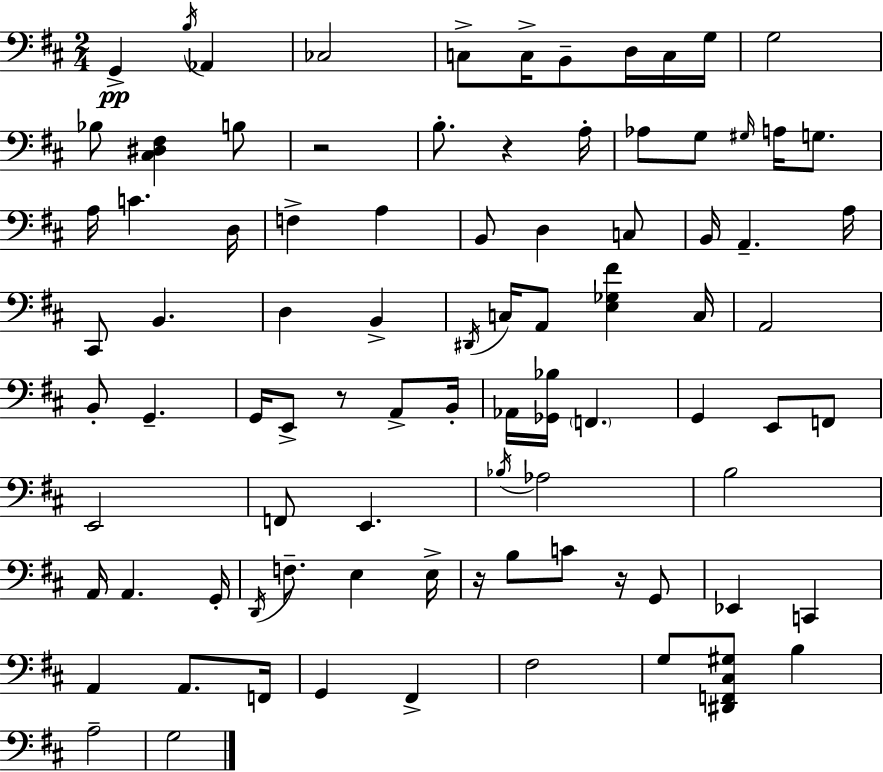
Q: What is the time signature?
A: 2/4